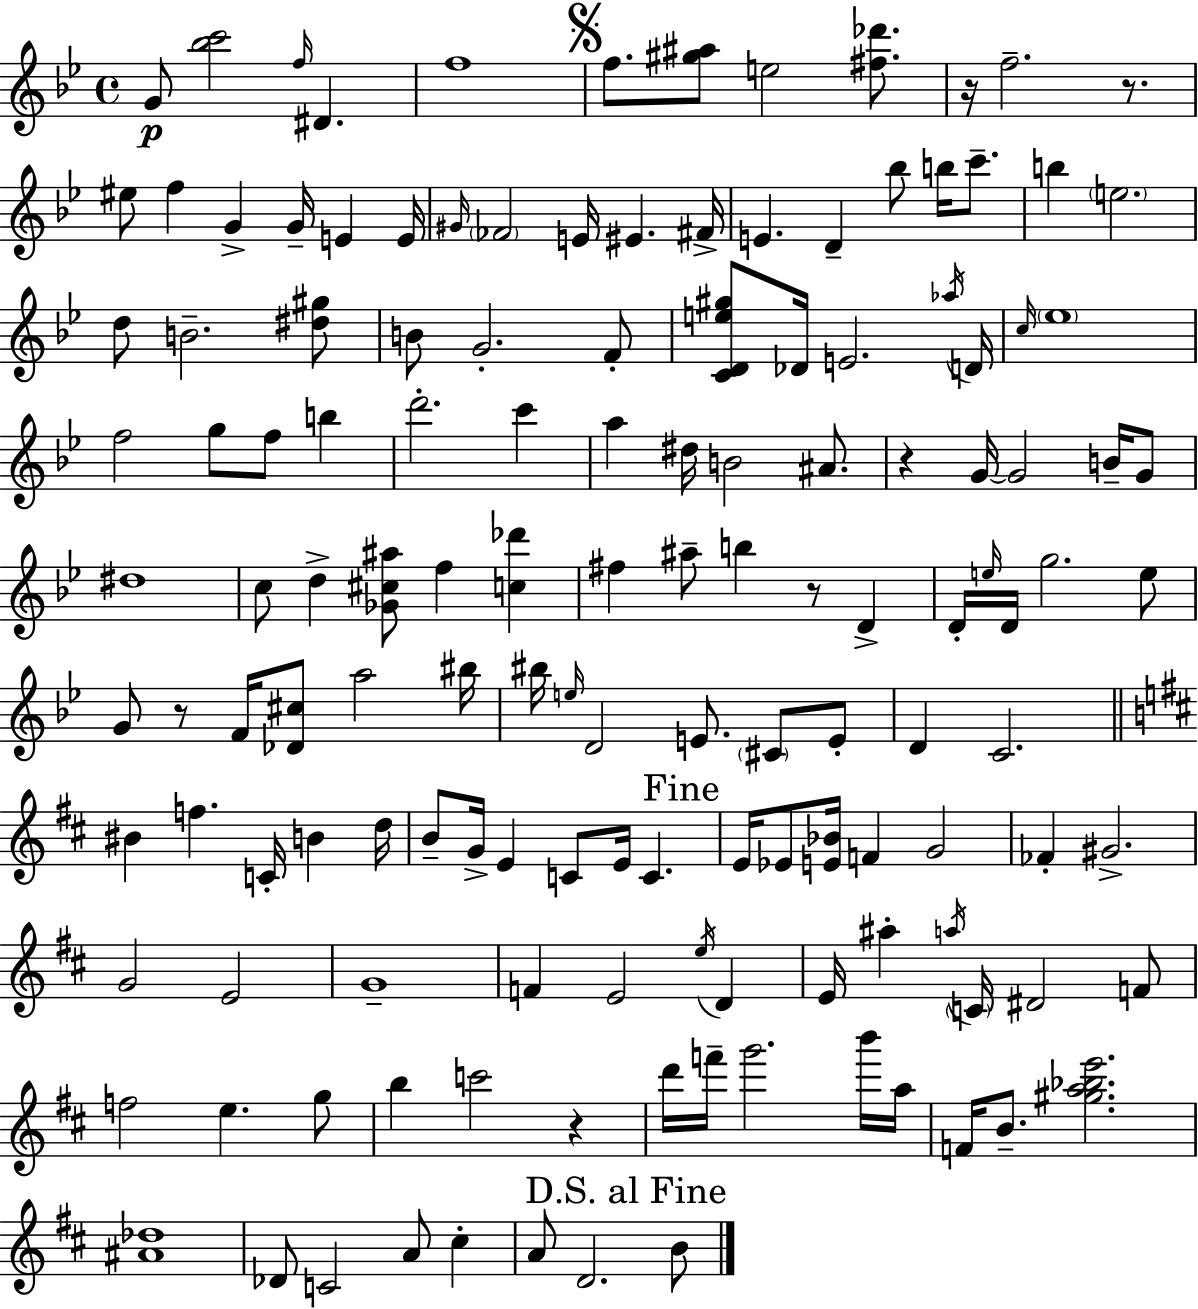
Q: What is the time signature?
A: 4/4